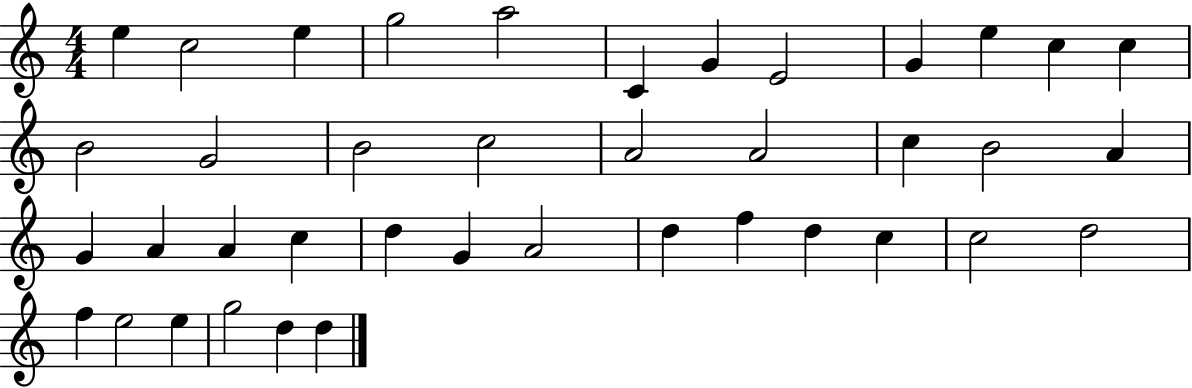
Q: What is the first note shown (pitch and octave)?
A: E5